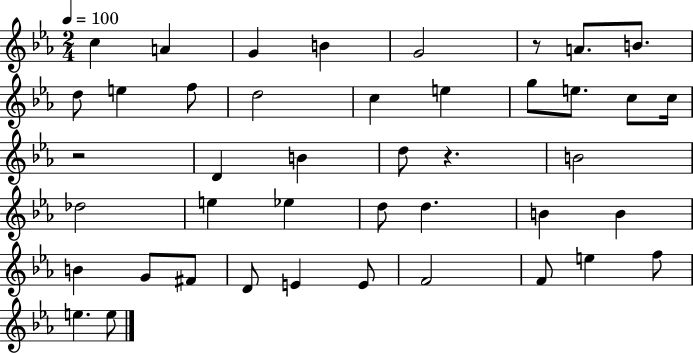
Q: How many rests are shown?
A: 3